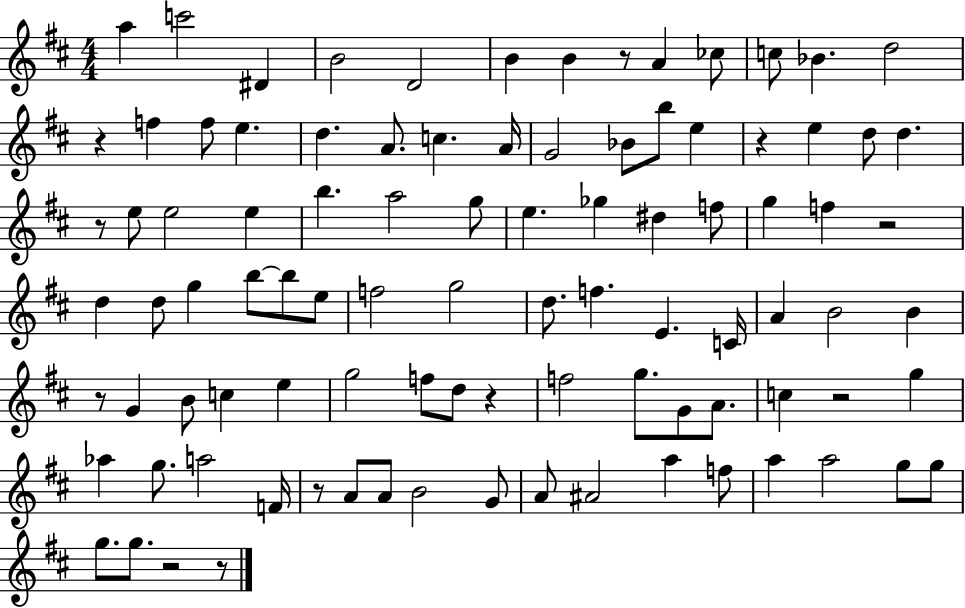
X:1
T:
M:4/4
L:1/8
K:D
a2 =c'4 ^D2 | B4 D4 | B2 B2 z A2 _c | =c _B3 d4 |
z2 =f2 =f e3 | d3 A3/2 =c3 A/2 | G4 _B =b e2 | z2 e2 d d3 |
z e e4 e2 | b3 a4 g | e3 _g2 ^d2 =f | g2 =f2 z4 |
d2 d g2 b- b e | =f4 g4 | d3/2 =f3 E3 =C/2 | A2 B4 B2 |
z G2 B =c2 e2 | g4 =f d z2 | =f4 g3/2 G A3/2 | =c2 z4 g2 |
_a2 g3/2 =a4 =F/2 | z A A B4 G | A ^A4 =a2 =f | a2 a4 g g |
g3/2 g3/2 z4 z |]